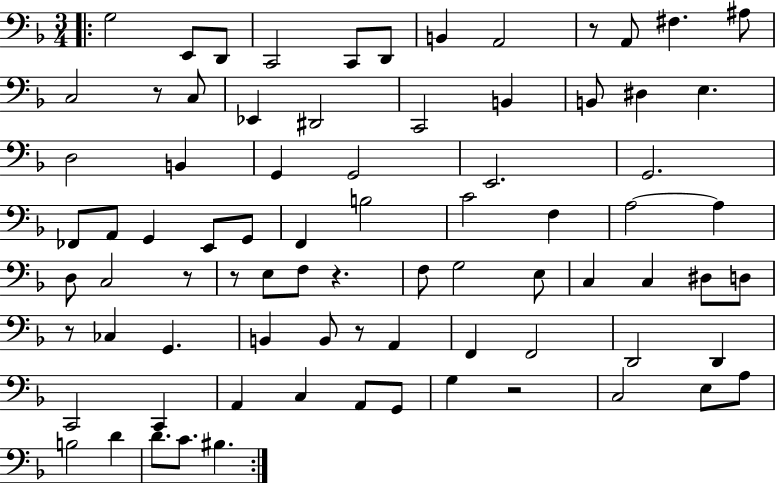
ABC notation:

X:1
T:
M:3/4
L:1/8
K:F clef=bass
|: G,4 E,, D,, | C,,4 C,, D,, | =B,,2 A,,4 | z A,, ^F,3 ^A, |
C,4 z C, | _E,,2 ^D,,4 | C,,4 =B,,2 | =B,, ^D,2 E,3 |
D,4 =B,,2 | G,,2 G,,4 | E,,6 | G,,6 |
_F,, A,, G,,2 E,, G,, | F,,2 =B,4 | C4 F,2 | A,4- A,2 |
D, C,4 z | z E, F, z3 | F, G,4 E, | C,2 C,2 ^D, =D, |
z _C,2 G,,3 | =B,,2 =B,, z A,,2 | F,,2 F,,4 | D,,4 D,,2 |
C,,4 C,,2 | A,,2 C,2 A,, G,, | G,2 z4 | C,4 E, A, |
=B,4 D2 | D3/2 C3/2 ^B,3 :|